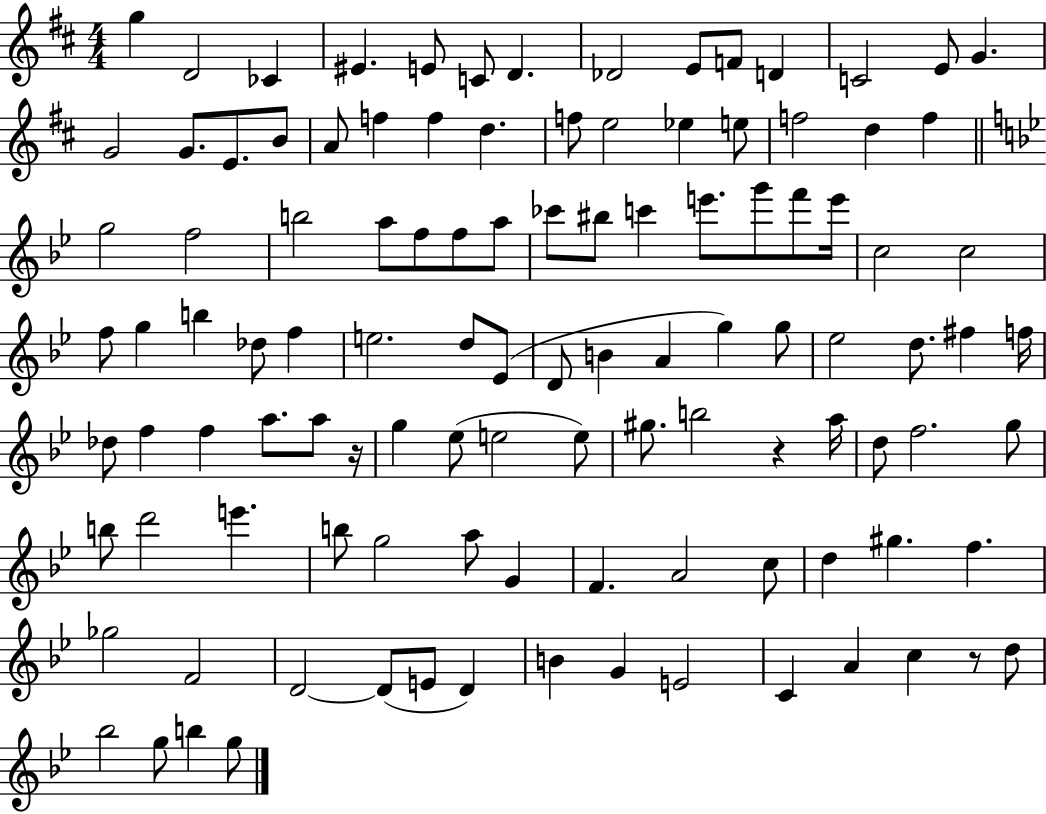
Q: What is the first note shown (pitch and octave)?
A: G5